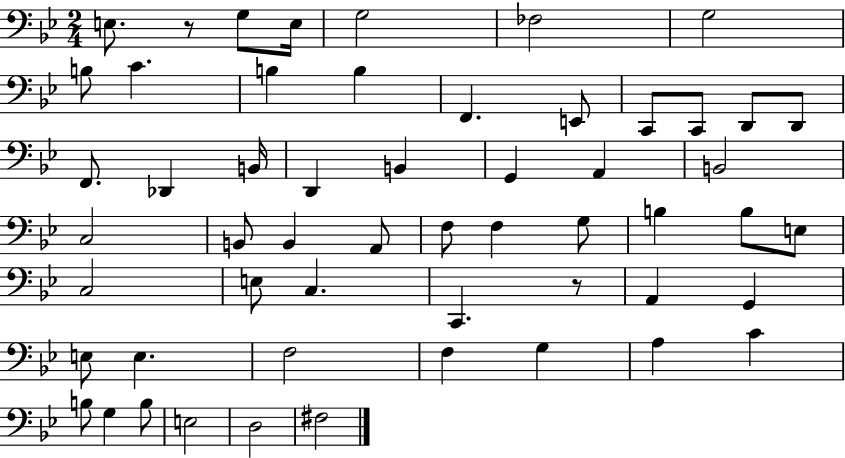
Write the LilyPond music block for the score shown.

{
  \clef bass
  \numericTimeSignature
  \time 2/4
  \key bes \major
  e8. r8 g8 e16 | g2 | fes2 | g2 | \break b8 c'4. | b4 b4 | f,4. e,8 | c,8 c,8 d,8 d,8 | \break f,8. des,4 b,16 | d,4 b,4 | g,4 a,4 | b,2 | \break c2 | b,8 b,4 a,8 | f8 f4 g8 | b4 b8 e8 | \break c2 | e8 c4. | c,4. r8 | a,4 g,4 | \break e8 e4. | f2 | f4 g4 | a4 c'4 | \break b8 g4 b8 | e2 | d2 | fis2 | \break \bar "|."
}